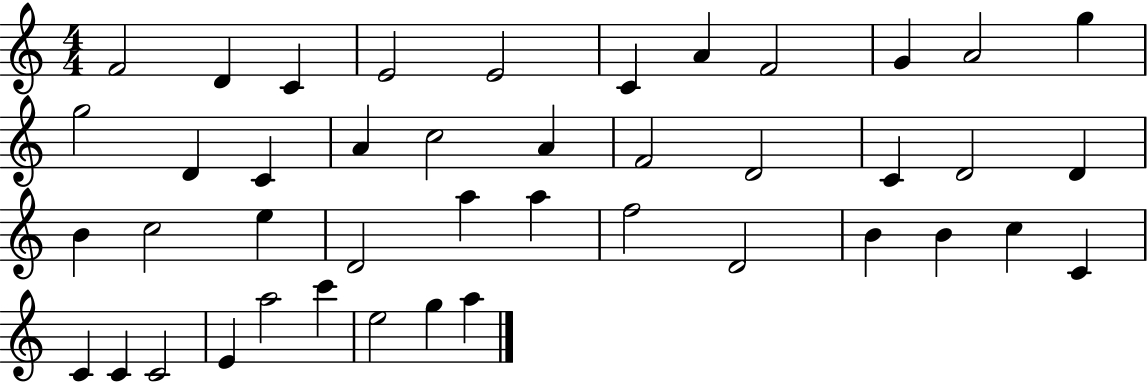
F4/h D4/q C4/q E4/h E4/h C4/q A4/q F4/h G4/q A4/h G5/q G5/h D4/q C4/q A4/q C5/h A4/q F4/h D4/h C4/q D4/h D4/q B4/q C5/h E5/q D4/h A5/q A5/q F5/h D4/h B4/q B4/q C5/q C4/q C4/q C4/q C4/h E4/q A5/h C6/q E5/h G5/q A5/q